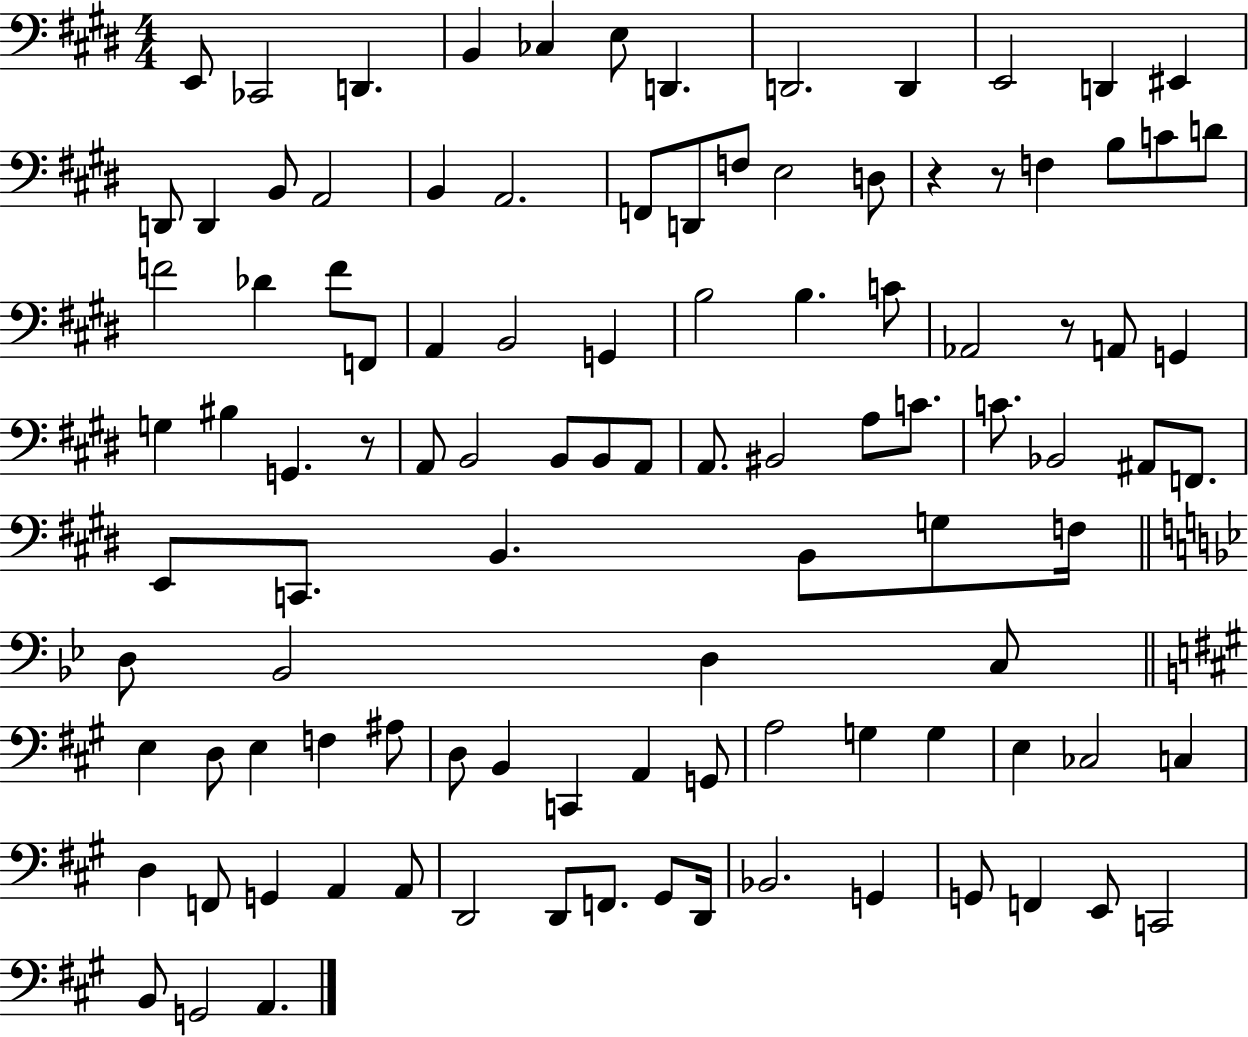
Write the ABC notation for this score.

X:1
T:
M:4/4
L:1/8
K:E clef=bass
E,, _C,,4 =D,,3 | B,,2 _C,2 E, =D,,3 | =D,,6 =D,,2 | E,,4 =D,,2 ^E,,2 |
=D,, =D,,2 B,, A,,4 | B,,2 A,,6 | =F,, =D,, =F, E,4 =D, | z2 z =F,2 B, =C =D |
=F4 _D2 =F =F,, | A,,2 B,,4 =G,,2 | B,4 B,3 =C | _A,,4 z =A,, =G,,2 |
=G,2 ^B,2 =G,,3 z | A,, B,,4 B,, B,, A,, | A,,3/2 ^B,,4 A, =C3/2 | =C3/2 _B,,4 ^A,, =F,,3/2 |
E,, =C,,3/2 B,,3 B,, =G, =F,/2 ||
K:Gm clef=bass
D, B,,4 D,2 C, ||
K:A clef=bass
E,2 D, E,2 =F,2 ^A, | D, B,,2 =C,,2 A,,2 =G,, | A,4 =G,2 =G,2 | E,2 _C,4 =C,2 |
D,2 =F,, =G,,2 A,,2 A,, | D,,4 D,, =F,,3/2 G,, D,,/2 | _B,,6 =G,,2 | =G,, =F,,2 E,, =C,,4 |
B,, =G,,4 A,,3 |]